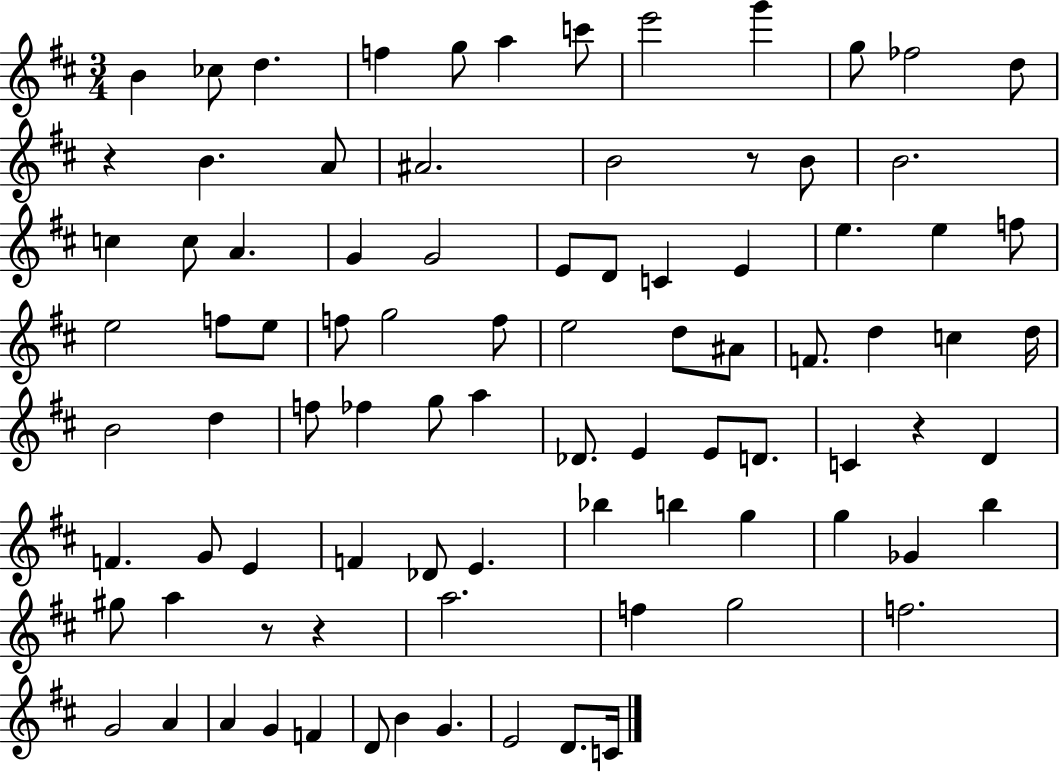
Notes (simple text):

B4/q Cb5/e D5/q. F5/q G5/e A5/q C6/e E6/h G6/q G5/e Fb5/h D5/e R/q B4/q. A4/e A#4/h. B4/h R/e B4/e B4/h. C5/q C5/e A4/q. G4/q G4/h E4/e D4/e C4/q E4/q E5/q. E5/q F5/e E5/h F5/e E5/e F5/e G5/h F5/e E5/h D5/e A#4/e F4/e. D5/q C5/q D5/s B4/h D5/q F5/e Fb5/q G5/e A5/q Db4/e. E4/q E4/e D4/e. C4/q R/q D4/q F4/q. G4/e E4/q F4/q Db4/e E4/q. Bb5/q B5/q G5/q G5/q Gb4/q B5/q G#5/e A5/q R/e R/q A5/h. F5/q G5/h F5/h. G4/h A4/q A4/q G4/q F4/q D4/e B4/q G4/q. E4/h D4/e. C4/s